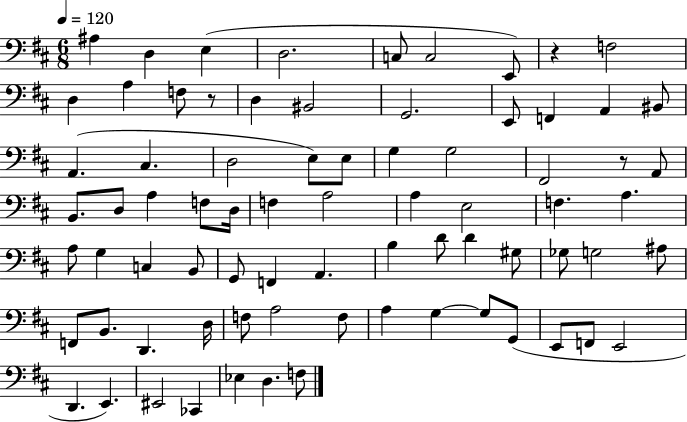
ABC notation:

X:1
T:
M:6/8
L:1/8
Q:1/4=120
K:D clef=bass
^A,2 D,2 (E,2 | D,6 | =C, =C,4 E,,) | z2 =F,4 |
D,2 A,2 =F, z | D,2 ^B,,4 | G,,6 | E,, =F,,2 A,,2 ^B,, |
(A,,3 C,3 | D,4 E,) E, | G,2 G,4 | F,,4 z A,, |
B,,3/2 D, A,2 =F, D,/2 | =F,2 A,4 | A,2 E,4 | =F,3 A,3 |
A, G,2 =C,2 B,, | G,, =F,,2 A,,3 | B,2 D D2 ^G, | _G, =G,4 ^A, |
=F,, B,,3/2 D,,3 D,/2 | =F, A,4 =F, | A,2 G,2- G, (G,, | E,, =F,, E,,4 |
D,,3 E,,3) | ^E,,4 _C,,2 | _E,2 D,3 =F, |]